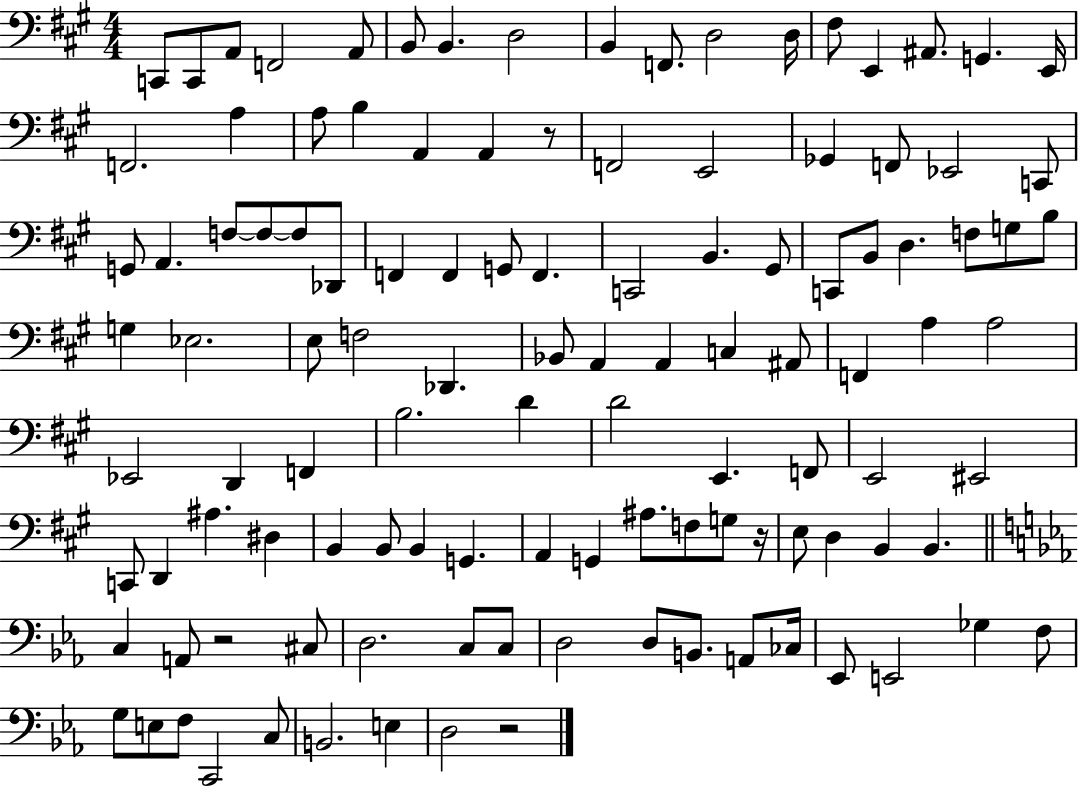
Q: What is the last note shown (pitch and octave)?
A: D3